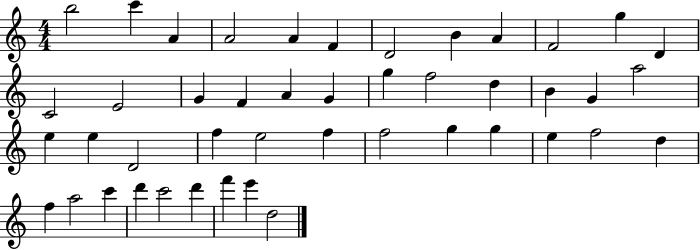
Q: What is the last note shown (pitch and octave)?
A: D5